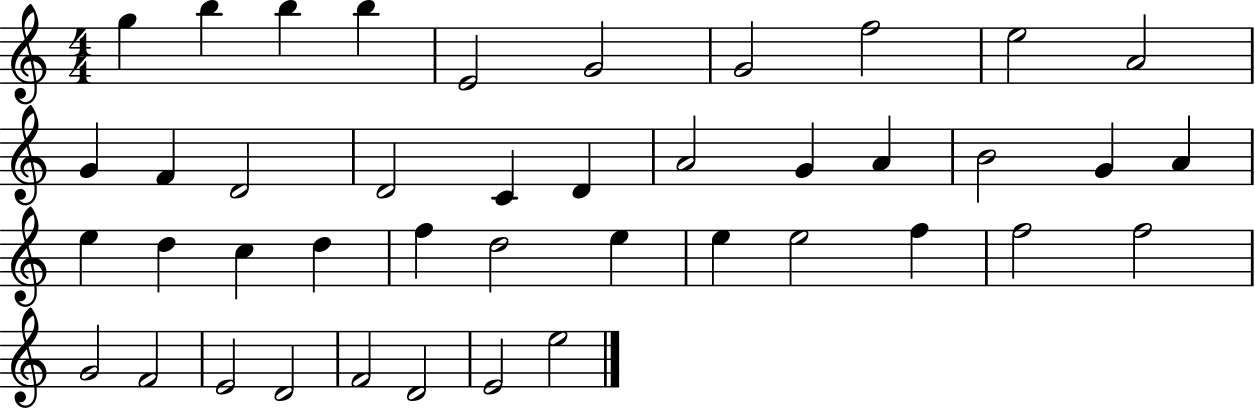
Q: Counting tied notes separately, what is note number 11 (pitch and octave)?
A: G4